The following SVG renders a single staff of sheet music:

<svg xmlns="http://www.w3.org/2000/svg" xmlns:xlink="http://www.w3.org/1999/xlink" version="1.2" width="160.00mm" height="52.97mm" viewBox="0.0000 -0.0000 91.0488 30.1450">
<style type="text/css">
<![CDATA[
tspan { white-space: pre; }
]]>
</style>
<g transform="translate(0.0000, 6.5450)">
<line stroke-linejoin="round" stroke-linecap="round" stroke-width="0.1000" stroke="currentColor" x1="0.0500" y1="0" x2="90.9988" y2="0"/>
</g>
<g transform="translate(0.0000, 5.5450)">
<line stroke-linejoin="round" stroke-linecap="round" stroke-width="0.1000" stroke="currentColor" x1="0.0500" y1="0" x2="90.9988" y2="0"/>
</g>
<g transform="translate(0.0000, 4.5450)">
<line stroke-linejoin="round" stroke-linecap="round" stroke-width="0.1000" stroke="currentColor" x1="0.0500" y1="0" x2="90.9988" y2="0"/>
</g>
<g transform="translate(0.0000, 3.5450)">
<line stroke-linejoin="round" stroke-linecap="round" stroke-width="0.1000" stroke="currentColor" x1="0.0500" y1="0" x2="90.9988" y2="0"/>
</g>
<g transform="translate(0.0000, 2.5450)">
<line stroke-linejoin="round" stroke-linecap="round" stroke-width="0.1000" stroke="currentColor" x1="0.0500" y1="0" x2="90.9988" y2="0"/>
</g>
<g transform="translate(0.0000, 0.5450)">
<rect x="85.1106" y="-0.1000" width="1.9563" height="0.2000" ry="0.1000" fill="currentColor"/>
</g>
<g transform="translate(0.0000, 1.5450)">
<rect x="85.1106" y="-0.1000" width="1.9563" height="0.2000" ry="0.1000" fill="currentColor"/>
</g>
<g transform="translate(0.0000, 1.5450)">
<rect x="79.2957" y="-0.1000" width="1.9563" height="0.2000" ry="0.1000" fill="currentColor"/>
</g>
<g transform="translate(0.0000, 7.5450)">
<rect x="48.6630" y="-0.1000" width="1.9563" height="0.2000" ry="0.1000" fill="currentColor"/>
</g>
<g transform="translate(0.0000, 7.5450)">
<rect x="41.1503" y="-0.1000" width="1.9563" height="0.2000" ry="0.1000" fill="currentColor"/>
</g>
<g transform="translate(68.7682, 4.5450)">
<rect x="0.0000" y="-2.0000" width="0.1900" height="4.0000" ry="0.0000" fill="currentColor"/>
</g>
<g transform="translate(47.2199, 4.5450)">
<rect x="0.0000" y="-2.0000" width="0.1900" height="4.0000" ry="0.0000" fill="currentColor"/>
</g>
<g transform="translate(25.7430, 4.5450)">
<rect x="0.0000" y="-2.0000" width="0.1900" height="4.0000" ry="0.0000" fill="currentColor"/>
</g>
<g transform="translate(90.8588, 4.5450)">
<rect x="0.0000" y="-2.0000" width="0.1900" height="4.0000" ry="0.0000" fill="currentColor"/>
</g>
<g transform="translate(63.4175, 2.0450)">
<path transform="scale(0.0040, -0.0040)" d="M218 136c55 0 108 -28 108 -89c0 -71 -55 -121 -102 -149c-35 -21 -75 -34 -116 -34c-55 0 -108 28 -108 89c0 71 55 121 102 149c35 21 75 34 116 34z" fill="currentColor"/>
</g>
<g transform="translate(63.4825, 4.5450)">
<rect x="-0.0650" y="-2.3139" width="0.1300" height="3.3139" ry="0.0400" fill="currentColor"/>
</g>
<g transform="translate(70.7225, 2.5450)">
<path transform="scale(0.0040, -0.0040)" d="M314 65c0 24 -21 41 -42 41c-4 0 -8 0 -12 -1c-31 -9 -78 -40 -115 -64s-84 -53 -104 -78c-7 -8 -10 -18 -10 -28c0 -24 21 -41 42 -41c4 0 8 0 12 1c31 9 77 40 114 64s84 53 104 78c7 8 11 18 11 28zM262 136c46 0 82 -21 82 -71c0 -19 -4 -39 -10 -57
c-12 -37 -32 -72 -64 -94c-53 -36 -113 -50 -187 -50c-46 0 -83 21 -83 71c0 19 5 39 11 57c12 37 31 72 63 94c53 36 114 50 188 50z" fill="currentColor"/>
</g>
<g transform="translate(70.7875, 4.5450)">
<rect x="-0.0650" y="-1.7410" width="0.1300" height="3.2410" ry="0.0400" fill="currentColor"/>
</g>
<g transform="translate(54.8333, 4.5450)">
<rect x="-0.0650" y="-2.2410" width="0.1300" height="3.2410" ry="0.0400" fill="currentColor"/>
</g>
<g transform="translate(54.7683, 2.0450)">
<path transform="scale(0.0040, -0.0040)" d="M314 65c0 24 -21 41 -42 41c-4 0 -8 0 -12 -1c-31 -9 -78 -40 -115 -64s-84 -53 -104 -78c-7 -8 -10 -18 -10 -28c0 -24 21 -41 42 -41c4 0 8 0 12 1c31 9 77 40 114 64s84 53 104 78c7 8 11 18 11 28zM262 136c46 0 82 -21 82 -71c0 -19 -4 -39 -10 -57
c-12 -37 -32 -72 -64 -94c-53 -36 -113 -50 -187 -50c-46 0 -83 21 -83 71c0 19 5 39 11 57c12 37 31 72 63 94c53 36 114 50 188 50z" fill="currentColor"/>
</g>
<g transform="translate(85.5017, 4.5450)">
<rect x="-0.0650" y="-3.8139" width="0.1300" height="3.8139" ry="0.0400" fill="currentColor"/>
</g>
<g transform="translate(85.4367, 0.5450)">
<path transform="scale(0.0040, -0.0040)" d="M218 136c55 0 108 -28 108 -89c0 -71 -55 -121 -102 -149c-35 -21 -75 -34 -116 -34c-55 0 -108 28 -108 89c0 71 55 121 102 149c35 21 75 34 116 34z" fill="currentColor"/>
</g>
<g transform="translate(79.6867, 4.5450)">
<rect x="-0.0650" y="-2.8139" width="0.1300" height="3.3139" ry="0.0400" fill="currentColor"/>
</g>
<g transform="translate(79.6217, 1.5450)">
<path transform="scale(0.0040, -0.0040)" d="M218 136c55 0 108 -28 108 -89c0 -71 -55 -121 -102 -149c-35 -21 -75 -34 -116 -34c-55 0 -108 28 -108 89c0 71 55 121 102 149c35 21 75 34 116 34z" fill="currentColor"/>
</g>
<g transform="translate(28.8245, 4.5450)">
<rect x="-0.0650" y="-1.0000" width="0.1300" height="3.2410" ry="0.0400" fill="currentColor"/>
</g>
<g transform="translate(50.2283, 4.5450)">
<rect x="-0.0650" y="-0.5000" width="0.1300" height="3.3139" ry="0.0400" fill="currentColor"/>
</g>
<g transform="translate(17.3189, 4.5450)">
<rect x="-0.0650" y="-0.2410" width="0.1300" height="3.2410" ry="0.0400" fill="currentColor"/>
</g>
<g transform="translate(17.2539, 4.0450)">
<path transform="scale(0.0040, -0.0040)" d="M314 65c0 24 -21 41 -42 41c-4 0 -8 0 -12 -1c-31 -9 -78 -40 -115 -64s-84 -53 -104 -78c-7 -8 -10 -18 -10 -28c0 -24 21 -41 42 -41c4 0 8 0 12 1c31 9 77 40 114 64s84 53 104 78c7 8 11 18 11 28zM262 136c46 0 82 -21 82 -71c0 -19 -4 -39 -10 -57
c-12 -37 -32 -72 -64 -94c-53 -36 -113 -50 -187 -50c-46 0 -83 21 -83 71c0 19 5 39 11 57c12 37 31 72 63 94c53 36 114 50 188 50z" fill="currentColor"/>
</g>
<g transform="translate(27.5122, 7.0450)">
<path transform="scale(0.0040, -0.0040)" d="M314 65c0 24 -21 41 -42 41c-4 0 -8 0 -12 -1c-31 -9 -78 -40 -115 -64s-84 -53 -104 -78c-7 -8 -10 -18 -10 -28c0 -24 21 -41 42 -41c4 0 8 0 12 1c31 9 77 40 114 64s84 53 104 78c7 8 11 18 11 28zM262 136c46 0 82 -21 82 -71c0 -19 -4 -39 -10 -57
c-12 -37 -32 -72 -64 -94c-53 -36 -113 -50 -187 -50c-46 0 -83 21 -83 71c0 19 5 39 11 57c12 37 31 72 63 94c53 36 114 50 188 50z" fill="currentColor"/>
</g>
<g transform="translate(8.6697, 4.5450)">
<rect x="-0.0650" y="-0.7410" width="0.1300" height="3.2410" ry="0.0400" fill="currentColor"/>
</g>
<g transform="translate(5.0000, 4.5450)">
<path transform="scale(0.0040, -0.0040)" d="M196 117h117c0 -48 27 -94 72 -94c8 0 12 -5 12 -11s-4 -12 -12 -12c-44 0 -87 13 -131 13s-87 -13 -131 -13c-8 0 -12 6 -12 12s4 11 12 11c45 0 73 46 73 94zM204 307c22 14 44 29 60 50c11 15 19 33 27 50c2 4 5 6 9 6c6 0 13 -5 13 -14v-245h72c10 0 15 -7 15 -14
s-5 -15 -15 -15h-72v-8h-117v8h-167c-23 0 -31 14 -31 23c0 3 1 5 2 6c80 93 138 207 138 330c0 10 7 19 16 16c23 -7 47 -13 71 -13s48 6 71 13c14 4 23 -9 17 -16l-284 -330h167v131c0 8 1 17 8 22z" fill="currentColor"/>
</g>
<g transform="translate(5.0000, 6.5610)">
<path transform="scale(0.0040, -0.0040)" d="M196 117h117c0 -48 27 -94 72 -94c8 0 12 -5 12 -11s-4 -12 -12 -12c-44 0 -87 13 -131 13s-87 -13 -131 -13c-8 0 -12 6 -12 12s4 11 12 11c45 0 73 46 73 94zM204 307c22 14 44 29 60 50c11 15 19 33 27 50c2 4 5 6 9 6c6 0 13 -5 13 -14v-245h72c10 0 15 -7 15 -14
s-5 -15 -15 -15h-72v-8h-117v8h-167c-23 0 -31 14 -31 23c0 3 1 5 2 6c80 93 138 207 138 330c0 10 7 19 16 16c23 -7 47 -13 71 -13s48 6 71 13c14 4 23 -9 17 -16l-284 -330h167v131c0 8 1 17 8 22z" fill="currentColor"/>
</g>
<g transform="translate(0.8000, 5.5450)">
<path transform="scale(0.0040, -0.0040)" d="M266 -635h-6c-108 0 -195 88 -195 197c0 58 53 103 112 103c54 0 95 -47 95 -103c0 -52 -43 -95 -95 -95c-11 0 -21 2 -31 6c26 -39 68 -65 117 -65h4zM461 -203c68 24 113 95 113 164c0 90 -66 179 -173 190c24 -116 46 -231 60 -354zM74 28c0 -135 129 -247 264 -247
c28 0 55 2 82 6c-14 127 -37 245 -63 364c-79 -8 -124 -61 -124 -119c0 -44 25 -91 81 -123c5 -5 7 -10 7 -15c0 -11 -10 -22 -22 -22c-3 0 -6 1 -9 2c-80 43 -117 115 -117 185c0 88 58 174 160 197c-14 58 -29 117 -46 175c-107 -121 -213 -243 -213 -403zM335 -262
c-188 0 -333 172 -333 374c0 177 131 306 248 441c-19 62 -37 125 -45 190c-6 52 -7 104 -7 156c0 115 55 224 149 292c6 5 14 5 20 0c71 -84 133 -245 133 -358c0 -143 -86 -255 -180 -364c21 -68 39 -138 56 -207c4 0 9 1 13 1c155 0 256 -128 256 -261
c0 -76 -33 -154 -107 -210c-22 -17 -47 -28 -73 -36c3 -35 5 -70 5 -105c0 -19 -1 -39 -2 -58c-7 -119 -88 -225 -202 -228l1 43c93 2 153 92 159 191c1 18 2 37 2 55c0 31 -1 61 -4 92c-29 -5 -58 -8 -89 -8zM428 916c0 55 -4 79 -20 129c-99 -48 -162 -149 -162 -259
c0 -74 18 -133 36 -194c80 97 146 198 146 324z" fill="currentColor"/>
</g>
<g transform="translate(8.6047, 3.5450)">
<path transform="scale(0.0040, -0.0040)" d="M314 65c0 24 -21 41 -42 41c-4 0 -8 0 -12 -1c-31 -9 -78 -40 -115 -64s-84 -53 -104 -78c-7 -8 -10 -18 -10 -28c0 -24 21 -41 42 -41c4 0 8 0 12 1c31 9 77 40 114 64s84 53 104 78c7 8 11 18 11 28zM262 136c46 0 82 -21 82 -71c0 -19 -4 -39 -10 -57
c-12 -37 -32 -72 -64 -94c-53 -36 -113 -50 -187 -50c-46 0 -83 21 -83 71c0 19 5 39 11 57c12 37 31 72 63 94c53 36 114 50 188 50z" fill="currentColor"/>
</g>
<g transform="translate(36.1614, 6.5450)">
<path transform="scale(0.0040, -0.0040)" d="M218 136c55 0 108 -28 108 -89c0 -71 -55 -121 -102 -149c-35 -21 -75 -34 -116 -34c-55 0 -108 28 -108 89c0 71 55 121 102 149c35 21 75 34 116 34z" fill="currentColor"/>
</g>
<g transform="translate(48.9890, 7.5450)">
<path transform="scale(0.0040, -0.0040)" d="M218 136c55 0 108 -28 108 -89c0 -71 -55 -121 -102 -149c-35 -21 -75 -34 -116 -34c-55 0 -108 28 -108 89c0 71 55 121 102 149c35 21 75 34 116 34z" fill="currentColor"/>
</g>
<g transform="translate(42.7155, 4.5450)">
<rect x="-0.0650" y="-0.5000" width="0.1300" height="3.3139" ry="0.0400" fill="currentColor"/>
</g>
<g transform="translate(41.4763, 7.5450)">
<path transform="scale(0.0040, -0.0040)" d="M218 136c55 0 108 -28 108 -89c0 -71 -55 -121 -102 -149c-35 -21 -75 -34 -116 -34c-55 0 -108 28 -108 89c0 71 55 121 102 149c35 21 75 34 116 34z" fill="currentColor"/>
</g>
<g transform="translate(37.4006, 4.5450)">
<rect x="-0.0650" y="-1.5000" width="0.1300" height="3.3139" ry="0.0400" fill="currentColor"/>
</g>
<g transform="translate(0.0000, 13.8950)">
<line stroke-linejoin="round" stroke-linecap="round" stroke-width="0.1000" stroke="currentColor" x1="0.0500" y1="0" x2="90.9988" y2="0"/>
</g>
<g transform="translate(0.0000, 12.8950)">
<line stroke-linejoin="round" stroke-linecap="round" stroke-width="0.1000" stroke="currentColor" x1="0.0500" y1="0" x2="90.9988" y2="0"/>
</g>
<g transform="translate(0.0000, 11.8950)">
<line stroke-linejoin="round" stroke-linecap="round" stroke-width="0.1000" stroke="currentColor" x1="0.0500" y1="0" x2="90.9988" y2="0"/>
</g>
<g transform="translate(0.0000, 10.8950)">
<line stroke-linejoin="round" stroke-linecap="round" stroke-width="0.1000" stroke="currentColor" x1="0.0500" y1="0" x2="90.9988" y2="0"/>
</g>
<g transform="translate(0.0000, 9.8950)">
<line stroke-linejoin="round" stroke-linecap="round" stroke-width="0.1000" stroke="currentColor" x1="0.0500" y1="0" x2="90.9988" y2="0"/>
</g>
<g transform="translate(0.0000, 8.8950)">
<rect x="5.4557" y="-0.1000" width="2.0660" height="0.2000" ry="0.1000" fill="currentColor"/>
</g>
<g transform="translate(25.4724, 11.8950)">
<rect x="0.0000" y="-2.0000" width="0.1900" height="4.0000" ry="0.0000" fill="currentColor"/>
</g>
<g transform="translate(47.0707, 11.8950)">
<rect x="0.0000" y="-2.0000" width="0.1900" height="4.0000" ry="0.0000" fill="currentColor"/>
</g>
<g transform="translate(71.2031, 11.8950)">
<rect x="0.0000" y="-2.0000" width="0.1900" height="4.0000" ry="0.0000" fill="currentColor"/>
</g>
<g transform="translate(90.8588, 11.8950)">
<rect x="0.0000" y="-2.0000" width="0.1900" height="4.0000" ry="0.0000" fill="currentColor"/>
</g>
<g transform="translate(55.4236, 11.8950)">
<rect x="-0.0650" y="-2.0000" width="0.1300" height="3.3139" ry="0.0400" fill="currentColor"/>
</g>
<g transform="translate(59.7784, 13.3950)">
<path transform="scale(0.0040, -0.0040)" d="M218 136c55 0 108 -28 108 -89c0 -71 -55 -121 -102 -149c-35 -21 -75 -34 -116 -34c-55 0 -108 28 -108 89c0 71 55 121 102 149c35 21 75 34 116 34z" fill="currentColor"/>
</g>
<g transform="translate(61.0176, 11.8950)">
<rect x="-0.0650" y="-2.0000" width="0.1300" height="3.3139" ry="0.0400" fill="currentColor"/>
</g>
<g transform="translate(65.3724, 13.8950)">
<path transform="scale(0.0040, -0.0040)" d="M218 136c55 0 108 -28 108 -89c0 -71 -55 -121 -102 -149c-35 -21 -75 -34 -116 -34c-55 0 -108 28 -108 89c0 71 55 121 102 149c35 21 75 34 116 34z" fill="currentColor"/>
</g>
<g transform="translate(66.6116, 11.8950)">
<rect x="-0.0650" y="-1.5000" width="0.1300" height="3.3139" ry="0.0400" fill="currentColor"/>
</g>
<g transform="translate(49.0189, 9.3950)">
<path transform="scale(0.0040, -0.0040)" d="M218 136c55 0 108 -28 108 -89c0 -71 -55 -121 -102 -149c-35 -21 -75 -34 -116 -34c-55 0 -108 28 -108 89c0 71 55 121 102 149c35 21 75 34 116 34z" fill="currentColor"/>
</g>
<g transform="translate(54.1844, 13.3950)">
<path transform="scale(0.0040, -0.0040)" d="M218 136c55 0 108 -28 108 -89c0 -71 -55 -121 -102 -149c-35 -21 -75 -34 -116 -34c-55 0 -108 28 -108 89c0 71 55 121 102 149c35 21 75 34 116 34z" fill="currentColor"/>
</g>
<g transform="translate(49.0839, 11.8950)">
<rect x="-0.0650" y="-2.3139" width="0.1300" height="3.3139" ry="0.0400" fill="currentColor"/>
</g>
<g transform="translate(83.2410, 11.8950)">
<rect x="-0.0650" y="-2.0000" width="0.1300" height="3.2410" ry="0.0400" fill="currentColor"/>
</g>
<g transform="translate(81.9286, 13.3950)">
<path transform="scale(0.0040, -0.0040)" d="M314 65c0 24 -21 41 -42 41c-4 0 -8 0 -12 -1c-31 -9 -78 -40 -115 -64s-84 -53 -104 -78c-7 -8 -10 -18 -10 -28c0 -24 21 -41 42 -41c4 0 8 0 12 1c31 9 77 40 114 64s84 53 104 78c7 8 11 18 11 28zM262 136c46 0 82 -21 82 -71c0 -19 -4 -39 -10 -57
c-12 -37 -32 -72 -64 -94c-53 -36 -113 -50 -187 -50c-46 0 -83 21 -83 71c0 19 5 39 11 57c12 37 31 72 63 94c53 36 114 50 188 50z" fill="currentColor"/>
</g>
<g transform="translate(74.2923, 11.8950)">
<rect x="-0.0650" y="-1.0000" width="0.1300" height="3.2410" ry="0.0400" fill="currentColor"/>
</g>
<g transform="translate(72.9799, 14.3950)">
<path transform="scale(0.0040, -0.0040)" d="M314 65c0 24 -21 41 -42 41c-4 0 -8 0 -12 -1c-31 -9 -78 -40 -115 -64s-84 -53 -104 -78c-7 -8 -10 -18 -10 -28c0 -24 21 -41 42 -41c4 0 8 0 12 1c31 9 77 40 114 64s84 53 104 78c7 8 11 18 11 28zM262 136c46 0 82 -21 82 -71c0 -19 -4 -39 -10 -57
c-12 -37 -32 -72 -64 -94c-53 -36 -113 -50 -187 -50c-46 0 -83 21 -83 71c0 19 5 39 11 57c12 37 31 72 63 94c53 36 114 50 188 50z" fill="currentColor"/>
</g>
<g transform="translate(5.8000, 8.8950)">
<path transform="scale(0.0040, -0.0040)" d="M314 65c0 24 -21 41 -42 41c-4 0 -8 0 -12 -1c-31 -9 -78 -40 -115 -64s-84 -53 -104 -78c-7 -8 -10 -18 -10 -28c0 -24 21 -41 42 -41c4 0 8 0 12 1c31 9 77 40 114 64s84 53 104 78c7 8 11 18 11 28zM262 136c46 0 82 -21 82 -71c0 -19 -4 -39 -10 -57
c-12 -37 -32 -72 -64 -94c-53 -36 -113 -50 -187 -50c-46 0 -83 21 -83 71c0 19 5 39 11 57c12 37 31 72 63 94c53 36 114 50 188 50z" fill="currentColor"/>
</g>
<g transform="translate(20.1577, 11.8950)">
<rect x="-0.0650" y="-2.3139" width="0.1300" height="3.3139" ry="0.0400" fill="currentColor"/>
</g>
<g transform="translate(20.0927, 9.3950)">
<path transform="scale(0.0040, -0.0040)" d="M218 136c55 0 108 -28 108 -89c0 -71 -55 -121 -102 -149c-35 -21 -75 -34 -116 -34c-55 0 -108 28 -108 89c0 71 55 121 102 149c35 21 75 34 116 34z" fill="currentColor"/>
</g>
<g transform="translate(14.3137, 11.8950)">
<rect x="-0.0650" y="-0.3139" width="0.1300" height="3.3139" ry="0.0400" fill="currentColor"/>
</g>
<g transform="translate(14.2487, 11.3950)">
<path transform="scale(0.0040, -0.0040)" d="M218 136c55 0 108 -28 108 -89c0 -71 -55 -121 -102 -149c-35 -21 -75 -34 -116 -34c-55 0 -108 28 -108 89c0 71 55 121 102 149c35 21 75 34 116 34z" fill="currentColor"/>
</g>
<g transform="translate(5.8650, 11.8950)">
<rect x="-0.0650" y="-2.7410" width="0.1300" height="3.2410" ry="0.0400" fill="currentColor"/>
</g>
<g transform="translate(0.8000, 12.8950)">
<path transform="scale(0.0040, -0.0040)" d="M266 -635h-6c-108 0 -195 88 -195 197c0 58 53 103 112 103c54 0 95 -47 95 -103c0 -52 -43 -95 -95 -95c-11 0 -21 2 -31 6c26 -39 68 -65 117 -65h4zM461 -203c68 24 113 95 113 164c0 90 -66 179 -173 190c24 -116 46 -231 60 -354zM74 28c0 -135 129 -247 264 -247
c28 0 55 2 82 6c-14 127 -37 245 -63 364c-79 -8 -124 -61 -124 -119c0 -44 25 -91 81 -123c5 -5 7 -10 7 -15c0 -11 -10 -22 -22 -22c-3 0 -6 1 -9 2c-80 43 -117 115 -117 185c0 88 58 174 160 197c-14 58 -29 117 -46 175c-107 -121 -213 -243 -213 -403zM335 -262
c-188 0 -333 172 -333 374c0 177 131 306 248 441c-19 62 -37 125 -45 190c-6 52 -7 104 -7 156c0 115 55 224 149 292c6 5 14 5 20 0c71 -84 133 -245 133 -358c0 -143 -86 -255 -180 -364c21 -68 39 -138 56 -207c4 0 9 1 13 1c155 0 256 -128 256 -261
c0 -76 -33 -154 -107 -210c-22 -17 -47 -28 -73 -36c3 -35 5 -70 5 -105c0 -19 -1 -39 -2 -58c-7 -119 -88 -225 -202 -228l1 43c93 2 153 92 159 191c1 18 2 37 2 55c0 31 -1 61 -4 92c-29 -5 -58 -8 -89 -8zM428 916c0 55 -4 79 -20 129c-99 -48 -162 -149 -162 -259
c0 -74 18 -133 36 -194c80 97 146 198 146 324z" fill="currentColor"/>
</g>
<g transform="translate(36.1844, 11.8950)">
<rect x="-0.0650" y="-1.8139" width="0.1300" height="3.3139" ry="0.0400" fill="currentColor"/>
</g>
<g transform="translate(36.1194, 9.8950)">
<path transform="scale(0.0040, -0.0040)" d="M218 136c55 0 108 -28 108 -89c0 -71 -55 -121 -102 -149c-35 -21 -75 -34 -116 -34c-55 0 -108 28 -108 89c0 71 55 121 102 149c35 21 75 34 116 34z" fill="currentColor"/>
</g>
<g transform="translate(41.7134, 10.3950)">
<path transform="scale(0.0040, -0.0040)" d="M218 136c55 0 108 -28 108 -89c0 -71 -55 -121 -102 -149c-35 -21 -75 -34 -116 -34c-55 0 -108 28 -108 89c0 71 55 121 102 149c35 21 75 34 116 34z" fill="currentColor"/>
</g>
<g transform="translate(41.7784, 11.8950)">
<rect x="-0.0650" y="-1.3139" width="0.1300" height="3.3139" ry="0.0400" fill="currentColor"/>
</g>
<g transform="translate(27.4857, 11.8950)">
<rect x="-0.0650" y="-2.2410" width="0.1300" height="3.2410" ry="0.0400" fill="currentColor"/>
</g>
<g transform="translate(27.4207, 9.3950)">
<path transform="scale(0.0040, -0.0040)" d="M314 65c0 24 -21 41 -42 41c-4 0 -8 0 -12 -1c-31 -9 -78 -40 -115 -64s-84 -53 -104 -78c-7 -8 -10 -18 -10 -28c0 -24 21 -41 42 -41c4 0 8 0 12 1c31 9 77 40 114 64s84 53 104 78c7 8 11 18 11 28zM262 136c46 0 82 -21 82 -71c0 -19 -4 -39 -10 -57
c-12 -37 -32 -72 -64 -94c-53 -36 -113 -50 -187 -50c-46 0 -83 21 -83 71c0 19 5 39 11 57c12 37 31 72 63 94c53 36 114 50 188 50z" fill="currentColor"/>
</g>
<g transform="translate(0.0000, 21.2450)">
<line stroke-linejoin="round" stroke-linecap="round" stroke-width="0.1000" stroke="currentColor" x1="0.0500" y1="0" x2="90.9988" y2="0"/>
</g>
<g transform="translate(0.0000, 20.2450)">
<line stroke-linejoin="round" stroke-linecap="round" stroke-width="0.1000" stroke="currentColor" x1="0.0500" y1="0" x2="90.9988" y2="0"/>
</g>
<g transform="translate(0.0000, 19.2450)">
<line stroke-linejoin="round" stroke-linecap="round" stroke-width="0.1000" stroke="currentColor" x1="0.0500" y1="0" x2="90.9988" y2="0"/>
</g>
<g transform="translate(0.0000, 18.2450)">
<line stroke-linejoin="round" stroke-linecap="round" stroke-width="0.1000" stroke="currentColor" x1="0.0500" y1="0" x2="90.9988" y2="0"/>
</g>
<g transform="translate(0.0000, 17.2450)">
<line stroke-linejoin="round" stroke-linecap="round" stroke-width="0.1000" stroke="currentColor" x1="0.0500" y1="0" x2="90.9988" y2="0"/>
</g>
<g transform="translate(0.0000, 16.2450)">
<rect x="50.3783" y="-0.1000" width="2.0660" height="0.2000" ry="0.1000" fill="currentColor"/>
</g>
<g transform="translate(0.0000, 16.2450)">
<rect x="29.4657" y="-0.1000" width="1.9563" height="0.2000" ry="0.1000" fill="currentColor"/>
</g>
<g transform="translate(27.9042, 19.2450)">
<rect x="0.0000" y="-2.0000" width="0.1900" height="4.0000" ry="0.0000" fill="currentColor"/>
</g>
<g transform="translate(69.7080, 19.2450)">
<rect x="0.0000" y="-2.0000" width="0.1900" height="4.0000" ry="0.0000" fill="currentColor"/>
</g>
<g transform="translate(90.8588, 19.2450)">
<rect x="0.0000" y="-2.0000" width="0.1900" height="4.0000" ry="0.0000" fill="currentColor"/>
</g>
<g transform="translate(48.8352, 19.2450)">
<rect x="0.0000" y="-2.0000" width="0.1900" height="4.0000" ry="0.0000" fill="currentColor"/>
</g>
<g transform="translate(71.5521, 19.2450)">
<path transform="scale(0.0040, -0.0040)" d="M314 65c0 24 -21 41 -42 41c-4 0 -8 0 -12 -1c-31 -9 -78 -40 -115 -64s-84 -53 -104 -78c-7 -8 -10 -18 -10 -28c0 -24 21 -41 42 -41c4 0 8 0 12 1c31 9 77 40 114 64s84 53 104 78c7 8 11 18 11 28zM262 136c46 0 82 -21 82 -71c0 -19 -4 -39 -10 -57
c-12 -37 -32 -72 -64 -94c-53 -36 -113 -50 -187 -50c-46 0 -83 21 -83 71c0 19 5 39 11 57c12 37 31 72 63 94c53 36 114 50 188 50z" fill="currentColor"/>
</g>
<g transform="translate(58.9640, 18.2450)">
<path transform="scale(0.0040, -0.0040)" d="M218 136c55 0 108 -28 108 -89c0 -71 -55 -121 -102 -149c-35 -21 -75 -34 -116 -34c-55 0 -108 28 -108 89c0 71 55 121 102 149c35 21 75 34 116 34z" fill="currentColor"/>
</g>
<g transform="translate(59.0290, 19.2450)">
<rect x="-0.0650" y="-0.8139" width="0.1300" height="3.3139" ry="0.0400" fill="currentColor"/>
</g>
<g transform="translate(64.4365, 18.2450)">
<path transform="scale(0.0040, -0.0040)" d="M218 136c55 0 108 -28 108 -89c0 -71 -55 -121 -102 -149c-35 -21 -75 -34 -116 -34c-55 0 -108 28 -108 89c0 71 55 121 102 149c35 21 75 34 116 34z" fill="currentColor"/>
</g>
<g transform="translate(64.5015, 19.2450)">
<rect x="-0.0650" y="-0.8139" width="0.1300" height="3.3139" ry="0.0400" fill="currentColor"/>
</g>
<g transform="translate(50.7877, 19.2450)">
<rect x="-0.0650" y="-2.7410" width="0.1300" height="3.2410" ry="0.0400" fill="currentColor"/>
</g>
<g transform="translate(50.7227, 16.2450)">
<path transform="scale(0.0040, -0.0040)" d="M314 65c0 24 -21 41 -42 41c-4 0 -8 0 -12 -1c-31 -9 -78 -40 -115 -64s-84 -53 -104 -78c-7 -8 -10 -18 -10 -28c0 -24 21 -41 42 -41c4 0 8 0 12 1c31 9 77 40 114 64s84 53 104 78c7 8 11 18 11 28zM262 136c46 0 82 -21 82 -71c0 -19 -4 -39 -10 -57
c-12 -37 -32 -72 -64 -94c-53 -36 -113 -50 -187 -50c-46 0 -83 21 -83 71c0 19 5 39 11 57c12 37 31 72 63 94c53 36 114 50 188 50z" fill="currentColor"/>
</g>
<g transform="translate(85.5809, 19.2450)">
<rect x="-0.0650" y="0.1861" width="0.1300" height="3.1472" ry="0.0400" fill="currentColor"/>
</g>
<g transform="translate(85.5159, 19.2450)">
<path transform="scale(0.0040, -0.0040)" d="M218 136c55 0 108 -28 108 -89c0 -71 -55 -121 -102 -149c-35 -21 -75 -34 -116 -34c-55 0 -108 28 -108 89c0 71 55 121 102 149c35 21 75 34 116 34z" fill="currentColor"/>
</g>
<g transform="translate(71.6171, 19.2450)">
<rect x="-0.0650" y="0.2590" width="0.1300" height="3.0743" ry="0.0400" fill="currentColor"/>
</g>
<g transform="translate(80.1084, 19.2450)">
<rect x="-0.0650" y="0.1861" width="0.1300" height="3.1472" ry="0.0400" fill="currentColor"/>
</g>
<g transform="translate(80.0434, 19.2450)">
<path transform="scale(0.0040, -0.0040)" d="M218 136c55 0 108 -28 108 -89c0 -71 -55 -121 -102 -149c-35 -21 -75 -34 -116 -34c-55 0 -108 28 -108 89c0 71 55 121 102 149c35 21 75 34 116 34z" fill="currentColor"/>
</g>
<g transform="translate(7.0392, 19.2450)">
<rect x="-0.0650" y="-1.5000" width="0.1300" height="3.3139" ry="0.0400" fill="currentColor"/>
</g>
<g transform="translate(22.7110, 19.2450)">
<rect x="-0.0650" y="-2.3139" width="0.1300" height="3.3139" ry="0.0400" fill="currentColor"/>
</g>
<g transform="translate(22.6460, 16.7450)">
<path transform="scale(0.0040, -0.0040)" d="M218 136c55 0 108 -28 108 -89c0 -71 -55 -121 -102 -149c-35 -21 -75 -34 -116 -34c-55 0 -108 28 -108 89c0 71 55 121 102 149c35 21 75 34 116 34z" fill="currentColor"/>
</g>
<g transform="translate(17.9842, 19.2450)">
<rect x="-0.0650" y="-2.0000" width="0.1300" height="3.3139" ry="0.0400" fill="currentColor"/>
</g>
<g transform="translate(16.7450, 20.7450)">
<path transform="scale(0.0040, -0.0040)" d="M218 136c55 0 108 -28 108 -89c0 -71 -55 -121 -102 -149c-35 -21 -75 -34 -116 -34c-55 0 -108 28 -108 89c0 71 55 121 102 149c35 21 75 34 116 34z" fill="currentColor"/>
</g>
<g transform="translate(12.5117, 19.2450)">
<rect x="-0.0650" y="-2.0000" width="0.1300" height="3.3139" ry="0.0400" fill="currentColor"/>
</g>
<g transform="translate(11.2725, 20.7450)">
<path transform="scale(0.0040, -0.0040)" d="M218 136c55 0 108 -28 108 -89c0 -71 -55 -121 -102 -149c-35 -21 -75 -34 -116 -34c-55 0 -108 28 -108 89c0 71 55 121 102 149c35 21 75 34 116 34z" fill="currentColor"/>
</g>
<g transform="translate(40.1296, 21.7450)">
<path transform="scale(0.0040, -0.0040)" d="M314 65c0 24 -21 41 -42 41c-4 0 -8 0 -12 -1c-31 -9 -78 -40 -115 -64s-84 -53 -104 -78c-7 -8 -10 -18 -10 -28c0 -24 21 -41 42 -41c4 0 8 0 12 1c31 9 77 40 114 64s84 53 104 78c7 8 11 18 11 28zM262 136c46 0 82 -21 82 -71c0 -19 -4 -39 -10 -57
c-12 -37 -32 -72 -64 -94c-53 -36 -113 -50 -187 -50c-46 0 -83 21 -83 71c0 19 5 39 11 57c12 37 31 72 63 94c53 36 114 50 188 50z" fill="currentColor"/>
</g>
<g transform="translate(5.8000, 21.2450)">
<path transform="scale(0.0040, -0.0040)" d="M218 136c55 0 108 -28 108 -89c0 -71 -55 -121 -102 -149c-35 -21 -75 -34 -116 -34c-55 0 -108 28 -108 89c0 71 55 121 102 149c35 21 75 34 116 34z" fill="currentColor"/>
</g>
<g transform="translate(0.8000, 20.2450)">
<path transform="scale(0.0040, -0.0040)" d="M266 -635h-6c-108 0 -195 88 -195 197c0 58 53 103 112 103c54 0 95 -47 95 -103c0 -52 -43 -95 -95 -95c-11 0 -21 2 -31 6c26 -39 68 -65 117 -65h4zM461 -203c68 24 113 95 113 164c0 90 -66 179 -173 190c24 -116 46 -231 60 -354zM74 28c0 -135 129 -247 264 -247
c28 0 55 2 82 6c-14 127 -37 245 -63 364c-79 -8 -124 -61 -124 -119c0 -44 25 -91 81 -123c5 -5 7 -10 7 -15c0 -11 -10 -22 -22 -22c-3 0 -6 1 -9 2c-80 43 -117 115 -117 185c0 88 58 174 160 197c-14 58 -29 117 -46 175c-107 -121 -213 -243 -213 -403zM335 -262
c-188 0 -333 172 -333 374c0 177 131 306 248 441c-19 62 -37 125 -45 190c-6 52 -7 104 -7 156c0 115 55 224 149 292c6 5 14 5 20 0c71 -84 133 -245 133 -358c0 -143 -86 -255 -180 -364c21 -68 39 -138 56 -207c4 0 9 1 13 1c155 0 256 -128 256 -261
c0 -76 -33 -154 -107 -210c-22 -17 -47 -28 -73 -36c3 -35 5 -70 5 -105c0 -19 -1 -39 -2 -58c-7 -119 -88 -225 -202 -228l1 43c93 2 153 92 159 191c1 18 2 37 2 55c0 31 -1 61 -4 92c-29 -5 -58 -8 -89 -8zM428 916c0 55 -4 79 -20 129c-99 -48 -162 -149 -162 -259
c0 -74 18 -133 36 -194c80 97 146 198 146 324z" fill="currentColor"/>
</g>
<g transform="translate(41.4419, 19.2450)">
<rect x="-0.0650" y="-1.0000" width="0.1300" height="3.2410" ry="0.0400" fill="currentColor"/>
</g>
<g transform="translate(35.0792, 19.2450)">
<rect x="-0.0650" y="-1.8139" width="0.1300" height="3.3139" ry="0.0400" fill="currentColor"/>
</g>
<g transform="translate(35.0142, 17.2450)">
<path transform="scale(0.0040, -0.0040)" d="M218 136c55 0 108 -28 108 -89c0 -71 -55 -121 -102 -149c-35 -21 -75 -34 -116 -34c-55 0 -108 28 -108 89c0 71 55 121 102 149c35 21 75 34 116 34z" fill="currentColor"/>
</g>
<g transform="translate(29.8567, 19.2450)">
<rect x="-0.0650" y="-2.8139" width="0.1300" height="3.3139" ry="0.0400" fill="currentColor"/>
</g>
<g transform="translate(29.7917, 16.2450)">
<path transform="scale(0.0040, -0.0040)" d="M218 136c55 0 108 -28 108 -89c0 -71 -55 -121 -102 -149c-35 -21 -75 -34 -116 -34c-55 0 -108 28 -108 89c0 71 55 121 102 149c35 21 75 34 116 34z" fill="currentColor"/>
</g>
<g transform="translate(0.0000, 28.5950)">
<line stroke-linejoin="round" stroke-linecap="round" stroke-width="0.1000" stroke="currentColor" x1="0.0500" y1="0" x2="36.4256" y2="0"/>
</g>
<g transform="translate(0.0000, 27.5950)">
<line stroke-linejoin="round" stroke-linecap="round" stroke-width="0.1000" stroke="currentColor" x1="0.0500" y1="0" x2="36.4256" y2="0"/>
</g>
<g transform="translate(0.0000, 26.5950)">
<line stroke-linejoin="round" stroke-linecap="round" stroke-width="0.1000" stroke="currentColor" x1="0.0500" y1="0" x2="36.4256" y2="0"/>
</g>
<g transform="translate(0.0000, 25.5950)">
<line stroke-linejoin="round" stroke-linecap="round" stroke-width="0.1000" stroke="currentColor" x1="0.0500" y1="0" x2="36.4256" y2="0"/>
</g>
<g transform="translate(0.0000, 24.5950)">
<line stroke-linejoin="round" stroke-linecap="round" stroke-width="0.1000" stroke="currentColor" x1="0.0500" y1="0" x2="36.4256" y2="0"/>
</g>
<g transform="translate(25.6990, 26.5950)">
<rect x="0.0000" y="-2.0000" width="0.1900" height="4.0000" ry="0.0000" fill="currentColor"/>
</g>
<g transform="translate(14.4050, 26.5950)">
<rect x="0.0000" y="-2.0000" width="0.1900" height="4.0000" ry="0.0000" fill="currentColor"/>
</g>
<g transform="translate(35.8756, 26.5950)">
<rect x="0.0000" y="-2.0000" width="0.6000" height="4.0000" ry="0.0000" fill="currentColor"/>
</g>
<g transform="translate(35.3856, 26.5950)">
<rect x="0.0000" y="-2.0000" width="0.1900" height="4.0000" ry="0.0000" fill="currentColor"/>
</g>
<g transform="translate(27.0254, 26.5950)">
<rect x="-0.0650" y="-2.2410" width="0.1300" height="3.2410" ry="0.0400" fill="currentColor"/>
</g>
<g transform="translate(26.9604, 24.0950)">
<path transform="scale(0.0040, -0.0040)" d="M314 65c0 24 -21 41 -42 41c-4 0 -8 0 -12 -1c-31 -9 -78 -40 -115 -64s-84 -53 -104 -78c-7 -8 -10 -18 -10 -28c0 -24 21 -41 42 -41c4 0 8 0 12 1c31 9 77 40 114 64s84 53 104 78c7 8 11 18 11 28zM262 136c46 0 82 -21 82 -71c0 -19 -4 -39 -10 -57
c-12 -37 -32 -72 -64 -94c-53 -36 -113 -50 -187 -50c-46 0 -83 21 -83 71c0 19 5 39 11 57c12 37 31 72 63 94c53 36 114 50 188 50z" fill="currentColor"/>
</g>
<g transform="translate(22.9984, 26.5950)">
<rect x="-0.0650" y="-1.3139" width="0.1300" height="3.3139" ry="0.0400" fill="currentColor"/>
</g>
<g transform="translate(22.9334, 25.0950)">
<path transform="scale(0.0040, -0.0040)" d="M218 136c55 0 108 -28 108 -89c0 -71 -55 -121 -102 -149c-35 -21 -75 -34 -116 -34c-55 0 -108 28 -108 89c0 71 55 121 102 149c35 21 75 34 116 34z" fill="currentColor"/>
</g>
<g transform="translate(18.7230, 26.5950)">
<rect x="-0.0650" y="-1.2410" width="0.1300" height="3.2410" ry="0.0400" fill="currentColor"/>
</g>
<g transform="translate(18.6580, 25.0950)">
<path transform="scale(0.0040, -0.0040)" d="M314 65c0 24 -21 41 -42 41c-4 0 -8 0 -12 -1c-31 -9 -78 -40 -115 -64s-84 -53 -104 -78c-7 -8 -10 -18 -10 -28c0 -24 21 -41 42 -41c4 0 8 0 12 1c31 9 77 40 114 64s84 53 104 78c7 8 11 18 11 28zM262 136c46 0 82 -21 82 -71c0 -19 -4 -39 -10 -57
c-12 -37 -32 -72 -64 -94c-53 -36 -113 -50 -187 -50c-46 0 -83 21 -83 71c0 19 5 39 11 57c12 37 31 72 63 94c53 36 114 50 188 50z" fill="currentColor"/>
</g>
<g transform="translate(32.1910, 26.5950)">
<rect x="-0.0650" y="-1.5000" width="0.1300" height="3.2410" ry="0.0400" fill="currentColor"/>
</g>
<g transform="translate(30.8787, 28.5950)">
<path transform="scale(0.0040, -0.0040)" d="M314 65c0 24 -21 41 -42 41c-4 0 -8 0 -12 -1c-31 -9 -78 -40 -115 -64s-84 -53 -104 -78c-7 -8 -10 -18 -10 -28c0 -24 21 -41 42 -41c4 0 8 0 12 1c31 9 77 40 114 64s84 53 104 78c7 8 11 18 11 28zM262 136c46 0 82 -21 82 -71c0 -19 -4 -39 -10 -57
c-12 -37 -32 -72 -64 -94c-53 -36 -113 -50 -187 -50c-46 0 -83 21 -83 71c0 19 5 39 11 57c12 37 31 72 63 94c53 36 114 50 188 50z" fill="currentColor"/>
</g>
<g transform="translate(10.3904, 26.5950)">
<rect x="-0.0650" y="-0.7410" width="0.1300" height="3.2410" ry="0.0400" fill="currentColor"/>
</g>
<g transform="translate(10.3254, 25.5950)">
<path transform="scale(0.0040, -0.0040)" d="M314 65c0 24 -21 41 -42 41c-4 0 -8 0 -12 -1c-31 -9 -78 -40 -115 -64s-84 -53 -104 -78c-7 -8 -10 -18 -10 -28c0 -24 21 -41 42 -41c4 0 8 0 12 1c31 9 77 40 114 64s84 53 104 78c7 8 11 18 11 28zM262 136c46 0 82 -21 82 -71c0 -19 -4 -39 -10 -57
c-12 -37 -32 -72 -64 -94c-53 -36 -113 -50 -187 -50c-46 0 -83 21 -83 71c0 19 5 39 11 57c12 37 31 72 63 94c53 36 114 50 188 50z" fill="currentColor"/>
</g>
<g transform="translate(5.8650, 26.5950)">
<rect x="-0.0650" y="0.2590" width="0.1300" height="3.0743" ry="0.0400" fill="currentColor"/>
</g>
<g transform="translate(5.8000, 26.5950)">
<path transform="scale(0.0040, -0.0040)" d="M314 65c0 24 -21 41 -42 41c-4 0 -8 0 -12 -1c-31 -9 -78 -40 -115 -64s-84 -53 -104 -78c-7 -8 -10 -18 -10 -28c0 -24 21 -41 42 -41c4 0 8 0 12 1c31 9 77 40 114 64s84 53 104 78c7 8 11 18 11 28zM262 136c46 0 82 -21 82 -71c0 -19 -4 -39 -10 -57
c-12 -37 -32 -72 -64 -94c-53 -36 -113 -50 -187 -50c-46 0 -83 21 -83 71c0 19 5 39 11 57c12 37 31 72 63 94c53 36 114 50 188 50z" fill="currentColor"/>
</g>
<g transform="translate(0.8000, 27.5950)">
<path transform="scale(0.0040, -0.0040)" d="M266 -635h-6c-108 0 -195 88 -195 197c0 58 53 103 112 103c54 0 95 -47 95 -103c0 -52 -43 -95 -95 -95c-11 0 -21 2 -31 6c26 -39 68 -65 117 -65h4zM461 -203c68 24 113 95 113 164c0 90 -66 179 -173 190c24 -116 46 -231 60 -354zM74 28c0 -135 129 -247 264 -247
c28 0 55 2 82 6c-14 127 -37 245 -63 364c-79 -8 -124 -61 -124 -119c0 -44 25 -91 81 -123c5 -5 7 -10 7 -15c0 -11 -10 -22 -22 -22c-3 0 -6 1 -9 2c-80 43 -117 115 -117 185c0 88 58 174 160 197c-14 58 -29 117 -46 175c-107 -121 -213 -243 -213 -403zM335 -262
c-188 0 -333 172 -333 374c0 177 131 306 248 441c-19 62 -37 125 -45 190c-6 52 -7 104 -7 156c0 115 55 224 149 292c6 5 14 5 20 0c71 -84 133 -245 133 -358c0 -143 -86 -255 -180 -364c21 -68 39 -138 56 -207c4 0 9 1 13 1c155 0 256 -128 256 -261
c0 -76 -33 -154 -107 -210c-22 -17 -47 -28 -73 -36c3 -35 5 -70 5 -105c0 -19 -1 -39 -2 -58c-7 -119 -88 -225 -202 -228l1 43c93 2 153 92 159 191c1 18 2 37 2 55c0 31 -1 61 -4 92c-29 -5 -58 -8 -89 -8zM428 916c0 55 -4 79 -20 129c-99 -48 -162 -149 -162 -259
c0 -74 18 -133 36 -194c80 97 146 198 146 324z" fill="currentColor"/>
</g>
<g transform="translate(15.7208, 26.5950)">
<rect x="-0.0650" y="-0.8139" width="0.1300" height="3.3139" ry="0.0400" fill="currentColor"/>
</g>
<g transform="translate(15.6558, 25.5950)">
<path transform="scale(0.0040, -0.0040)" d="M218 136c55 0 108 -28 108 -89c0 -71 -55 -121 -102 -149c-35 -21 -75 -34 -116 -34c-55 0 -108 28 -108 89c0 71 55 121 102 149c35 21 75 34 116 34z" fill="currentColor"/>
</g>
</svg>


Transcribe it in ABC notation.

X:1
T:
M:4/4
L:1/8
K:C
d4 c4 | D4 E2 C2 | C2 g4 g2 | f4 a2 c'2 |
a4 c2 g2 | g4 f2 e2 | g2 F2 F2 E2 | D4 F4 |
E2 F2 F2 g2 | a2 f2 D4 | a4 d2 d2 | B4 B2 B2 |
B4 d4 | d2 e4 e2 | g4 E4 |]